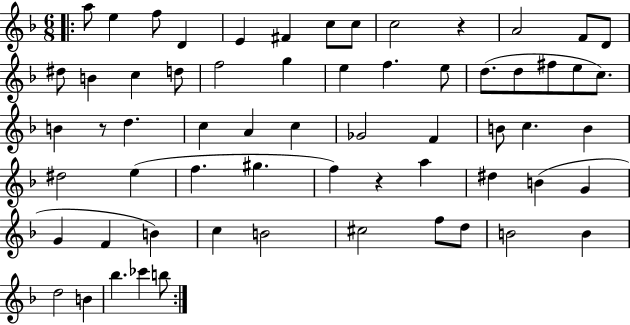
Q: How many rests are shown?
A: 3